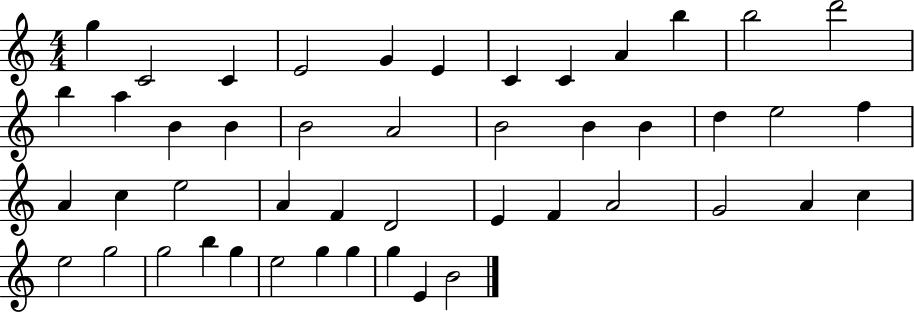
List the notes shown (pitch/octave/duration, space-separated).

G5/q C4/h C4/q E4/h G4/q E4/q C4/q C4/q A4/q B5/q B5/h D6/h B5/q A5/q B4/q B4/q B4/h A4/h B4/h B4/q B4/q D5/q E5/h F5/q A4/q C5/q E5/h A4/q F4/q D4/h E4/q F4/q A4/h G4/h A4/q C5/q E5/h G5/h G5/h B5/q G5/q E5/h G5/q G5/q G5/q E4/q B4/h